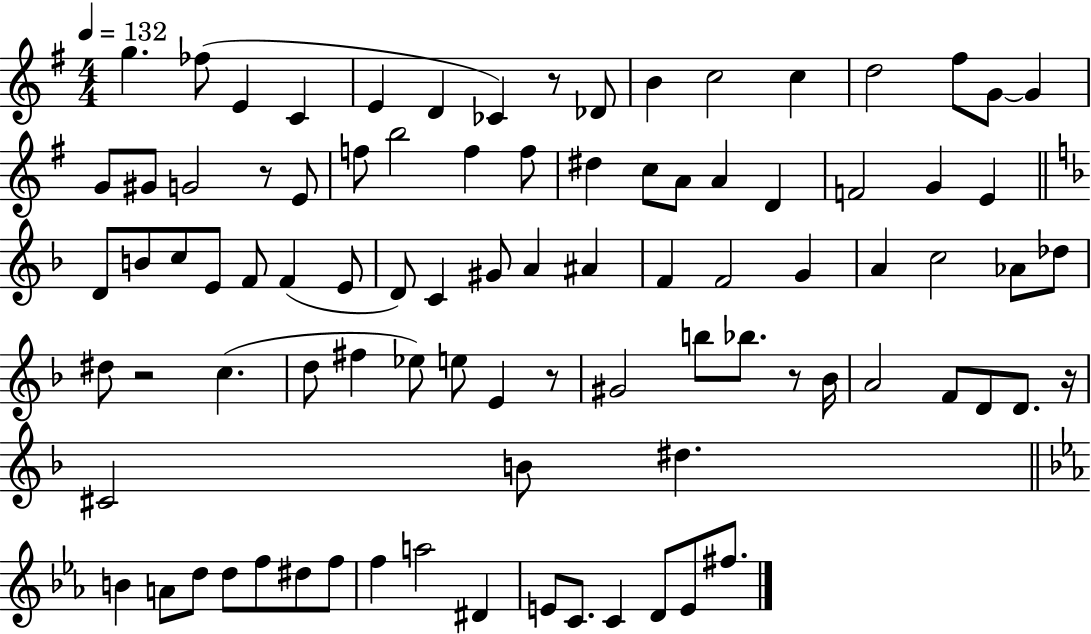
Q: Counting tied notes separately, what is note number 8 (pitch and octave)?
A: Db4